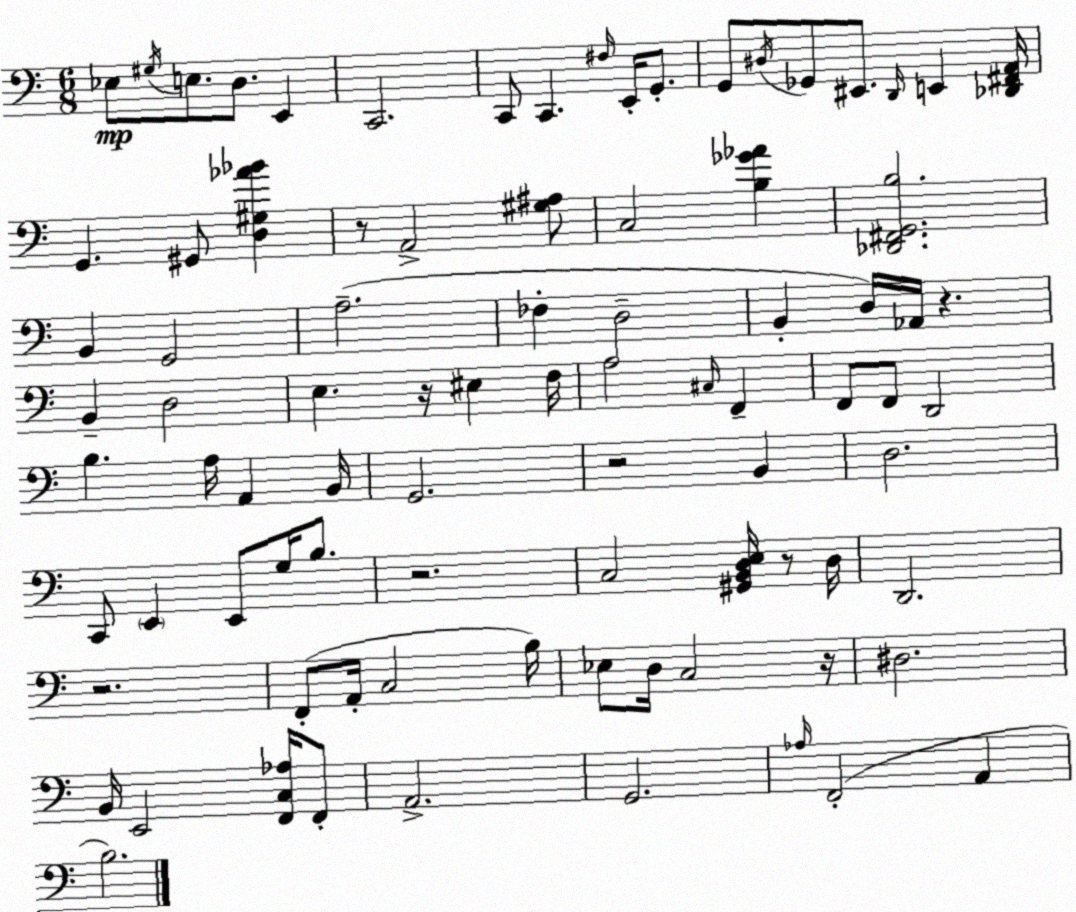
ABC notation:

X:1
T:
M:6/8
L:1/8
K:C clef=bass
!mp!_E, {/^G,/2} =E,3/2 D,3/2 =E,,2 | C,,6 | C,, C,,3 {^F,/2} .E,,/2 .G,,3/2 | G,, {/^D,/2} _G,, ^E,,3/2 {=D,,/2} =E,,2 [_D,,^F,,A,,]/2 |
G,,3 ^G,, [D,^G,_A_B]2 | z !accent!A,,4 [^G,^A,] | C,4 [B,_G_A]2 | [_D,,^F,,G,,B,]6 |
B,,2 G,,4 | (!tenuto!A,6 | ._F,2 !tenuto!D,4 | .B,,2 D,/2) _A,,/2 z3 |
!tenuto!B,,2 D,4 | E,3 z/2 ^E,2 F,/2 | A,4 {^C,/2} !tenuto!F,,2 | F,, F,, D,,4 |
B,3 A,/2 A,,2 B,,/2 | G,,6 | z4 B,,2 | D,6 |
C,, E,,2 E,, G,/2 B,3/2 | z6 | C,4 [^G,,B,,D,E,]/2 z D,/2 | D,,6 |
z6 | (.F,, .A,,/2 C,4 B,/2) | _E, D,/2 C,4 z/2 | ^D,6 |
B,,/2 E,,4 [F,,C,_A,]/2 .F,, | !accent!A,,6 | G,,6 | {_A,/2} (.F,,4 =A,,2 |
B,6) |]